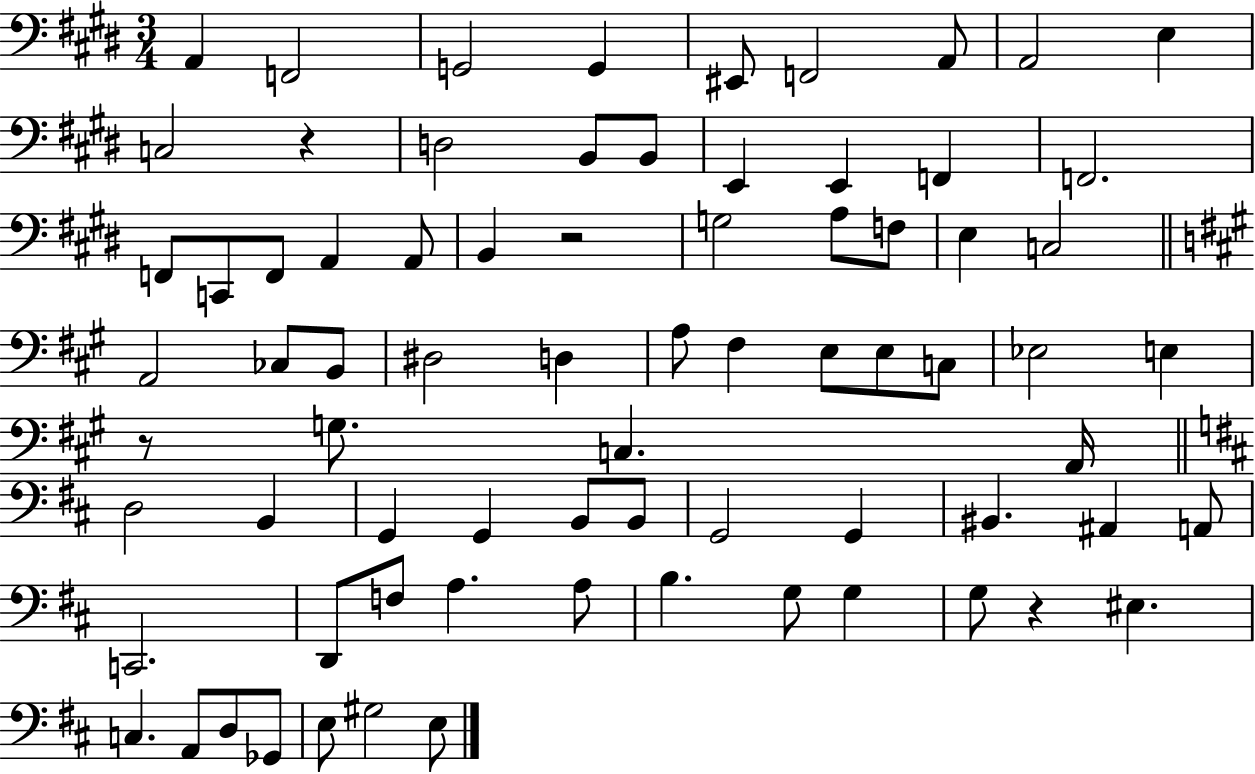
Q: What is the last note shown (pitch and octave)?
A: E3